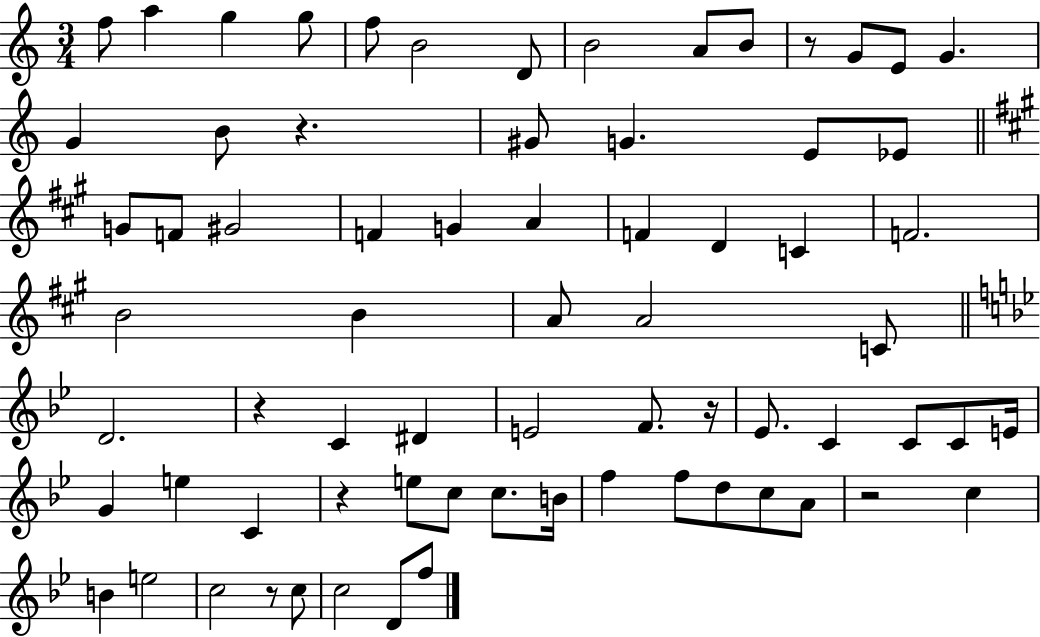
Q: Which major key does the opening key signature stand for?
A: C major